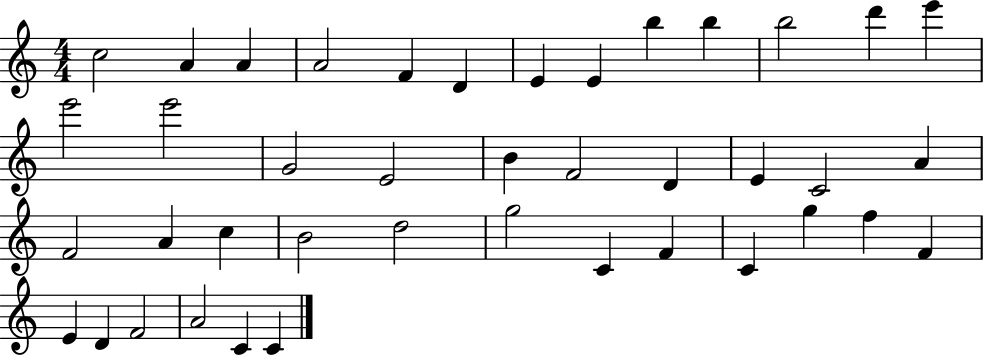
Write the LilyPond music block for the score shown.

{
  \clef treble
  \numericTimeSignature
  \time 4/4
  \key c \major
  c''2 a'4 a'4 | a'2 f'4 d'4 | e'4 e'4 b''4 b''4 | b''2 d'''4 e'''4 | \break e'''2 e'''2 | g'2 e'2 | b'4 f'2 d'4 | e'4 c'2 a'4 | \break f'2 a'4 c''4 | b'2 d''2 | g''2 c'4 f'4 | c'4 g''4 f''4 f'4 | \break e'4 d'4 f'2 | a'2 c'4 c'4 | \bar "|."
}